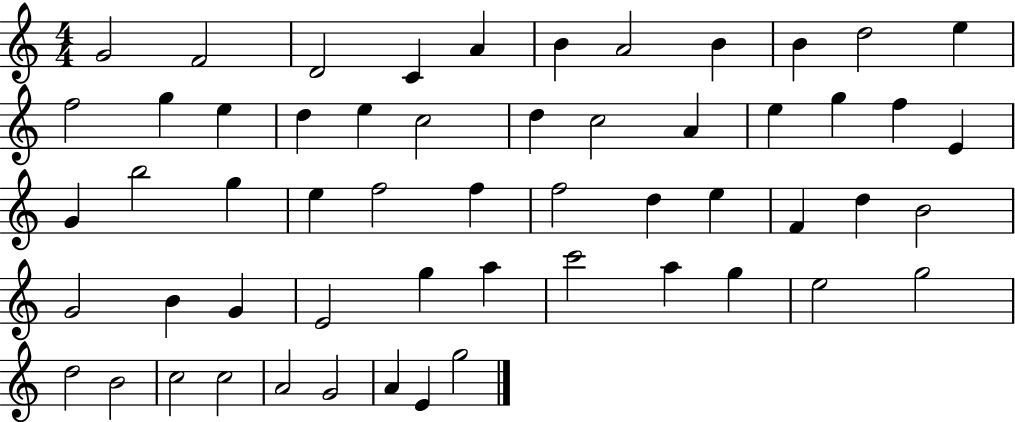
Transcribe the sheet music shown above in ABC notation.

X:1
T:
M:4/4
L:1/8
K:C
G4 F4 | D4 C2 A2 | B2 A4 B2 | B2 d4 e2 |
f4 g2 e2 | d2 e2 c4 | d2 c4 A2 | e2 g2 f2 E2 |
G2 b4 g2 | e2 f4 f2 | f4 d2 e2 | F2 d2 B4 |
G4 B2 G2 | E4 g2 a2 | c'4 a2 g2 | e4 g4 |
d4 B4 | c4 c4 | A4 G4 | A2 E2 g4 |]